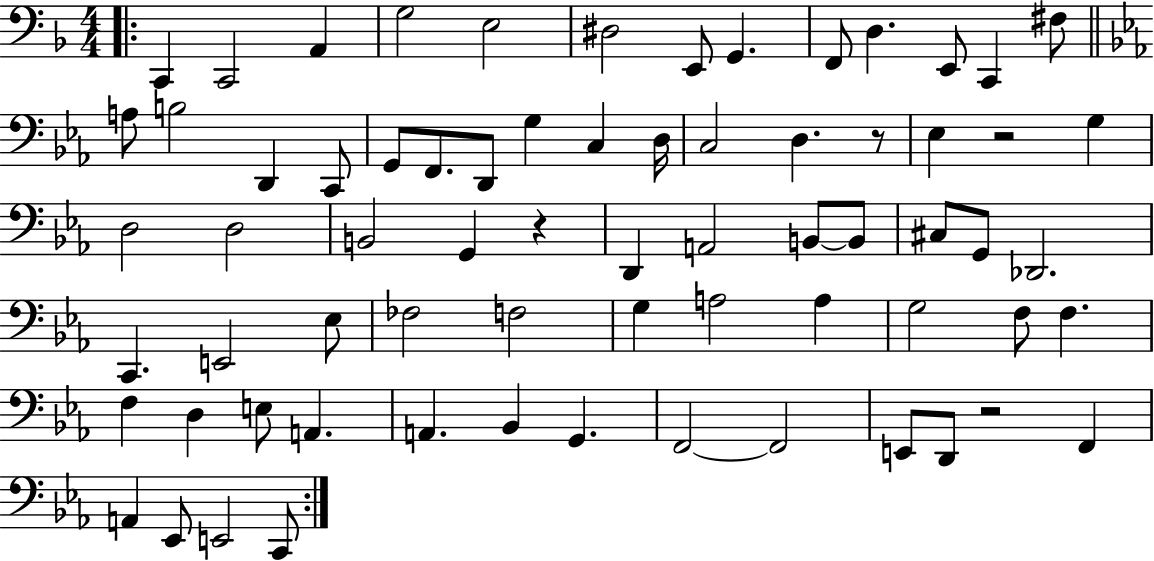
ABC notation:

X:1
T:
M:4/4
L:1/8
K:F clef=bass
|: C,,2 C,,4 A,,2 | G,4 E,4 | ^D,4 E,, G,,3 | F,, D,3 E,, C,,2 ^F, ||
K:Eb clef=bass
=A, =B,4 D,,2 C,, | G,, F,,3/2 D,, G,2 C,2 D,/2 | C,4 D,3 z | E,2 z4 G,2 |
D,4 D,4 | =B,,4 G,,2 z2 | D,,2 =A,,4 =B,,- =B,, | ^C, G,, _D,,6 |
C,,3 =E,,4 _E, | _F,4 =F,4 | G,2 =A,4 =A,2 | G,4 F, F,3 |
F,2 D,2 =E, =A,,3 | =A,,3 B,,2 G,,3 | F,,4- F,,4 | =E,, D,, z4 F,,2 |
=A,,2 E,, =E,,4 C,, :|